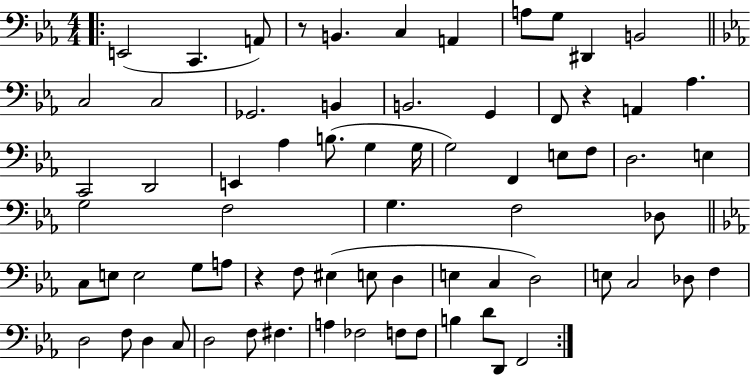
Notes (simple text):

E2/h C2/q. A2/e R/e B2/q. C3/q A2/q A3/e G3/e D#2/q B2/h C3/h C3/h Gb2/h. B2/q B2/h. G2/q F2/e R/q A2/q Ab3/q. C2/h D2/h E2/q Ab3/q B3/e. G3/q G3/s G3/h F2/q E3/e F3/e D3/h. E3/q G3/h F3/h G3/q. F3/h Db3/e C3/e E3/e E3/h G3/e A3/e R/q F3/e E#3/q E3/e D3/q E3/q C3/q D3/h E3/e C3/h Db3/e F3/q D3/h F3/e D3/q C3/e D3/h F3/e F#3/q. A3/q Fb3/h F3/e F3/e B3/q D4/e D2/e F2/h